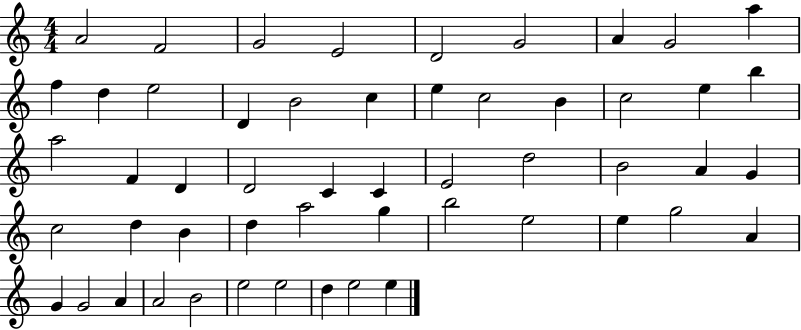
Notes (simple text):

A4/h F4/h G4/h E4/h D4/h G4/h A4/q G4/h A5/q F5/q D5/q E5/h D4/q B4/h C5/q E5/q C5/h B4/q C5/h E5/q B5/q A5/h F4/q D4/q D4/h C4/q C4/q E4/h D5/h B4/h A4/q G4/q C5/h D5/q B4/q D5/q A5/h G5/q B5/h E5/h E5/q G5/h A4/q G4/q G4/h A4/q A4/h B4/h E5/h E5/h D5/q E5/h E5/q